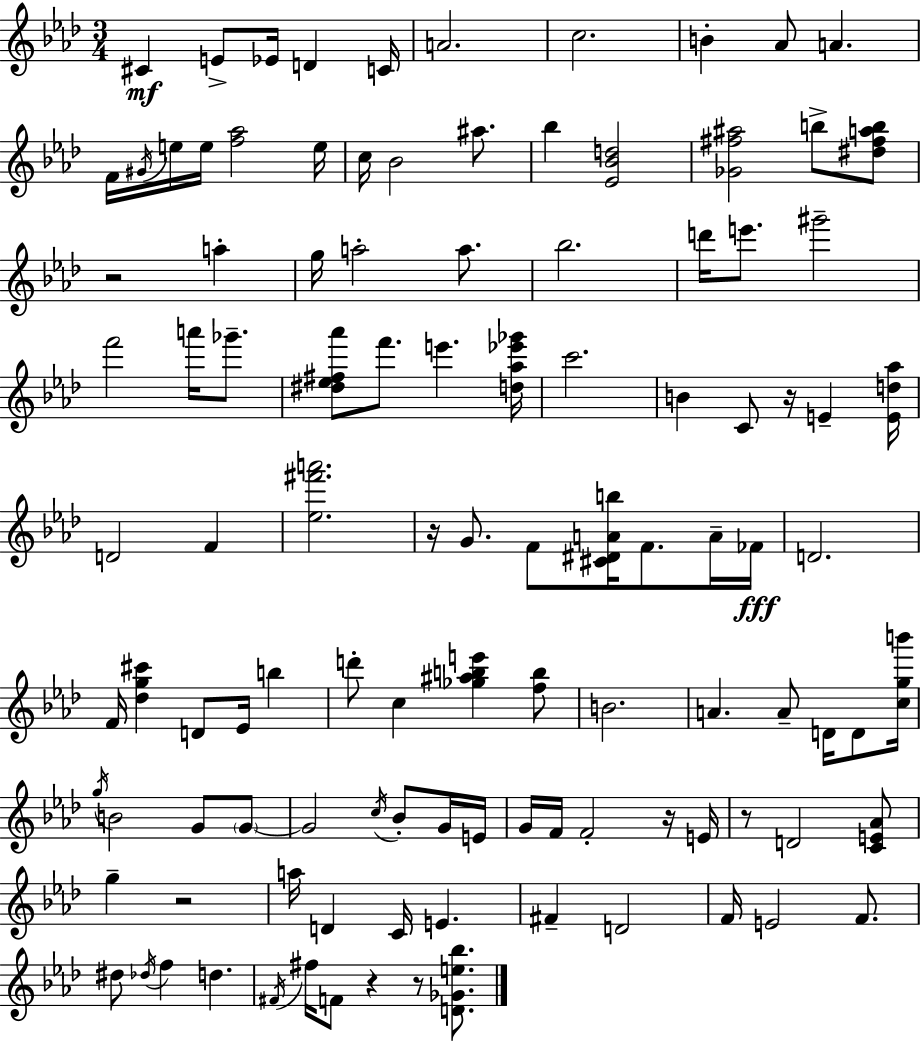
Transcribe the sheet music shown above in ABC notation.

X:1
T:
M:3/4
L:1/8
K:Ab
!mf!^C2 !accent!=E _E/2 =D2 =C/2 | =A6 | c6 | .=B2 A =A3 |
F/2 {/^G/2} =e/2 =e/2 [fa]4 =e/2 | c/2 B4 ^a3/2 | b2 [EB=d]4 | [_G^f^a]4 !accent!=b [^d^f=a=b] |
z4 .=a2 | g/2 .=a4 =a3/2 | b6 | =d'/2 =e'3/2 !tenuto!^g'4 |
f'4 =a'/2 !tenuto!_g'3/2 | [^de^fa'] =f'3/2 =e'3 [=da_e'_g']/2 | c'6 | =B2 C z/2 !tenuto!=E2 [=E=da]/2 |
=D4 F2 | [e^f'=a']6 | z/2 G3/2 F [^C^D=A=b]/2 F3/2 !tenuto!=A/2 !fff!_F/2 | =D6 |
F/2 [dg^c']2 =D E/2 =b2 | .=d' c2 [_g^a=b=e']2 [f=b] | =B6 | =A3 !tenuto!=A =D/2 =D [cg=b']/2 |
{/g/2} =B4 G G- | G4 {/c/2} .B G/2 =E/2 | G/2 F/2 .F4 z/2 =E/2 | z =D4 [C=EA] |
!tenuto!g2 z4 | =a/2 =D2 C/2 =E3 | !tenuto!^F2 =D4 | F/2 =E4 F3/2 |
^d {/_d/2} f2 =d3 | {/^F/2} ^f/2 =F z2 z [=D_G=eb]3/2 |]